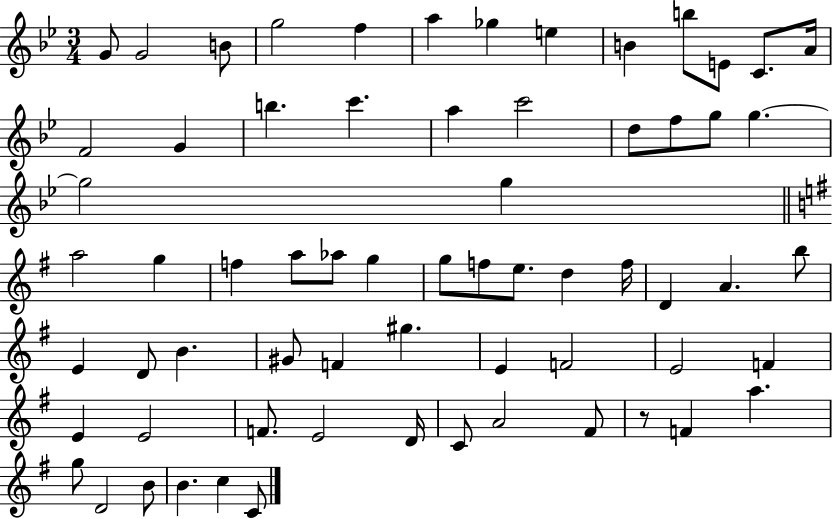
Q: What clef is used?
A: treble